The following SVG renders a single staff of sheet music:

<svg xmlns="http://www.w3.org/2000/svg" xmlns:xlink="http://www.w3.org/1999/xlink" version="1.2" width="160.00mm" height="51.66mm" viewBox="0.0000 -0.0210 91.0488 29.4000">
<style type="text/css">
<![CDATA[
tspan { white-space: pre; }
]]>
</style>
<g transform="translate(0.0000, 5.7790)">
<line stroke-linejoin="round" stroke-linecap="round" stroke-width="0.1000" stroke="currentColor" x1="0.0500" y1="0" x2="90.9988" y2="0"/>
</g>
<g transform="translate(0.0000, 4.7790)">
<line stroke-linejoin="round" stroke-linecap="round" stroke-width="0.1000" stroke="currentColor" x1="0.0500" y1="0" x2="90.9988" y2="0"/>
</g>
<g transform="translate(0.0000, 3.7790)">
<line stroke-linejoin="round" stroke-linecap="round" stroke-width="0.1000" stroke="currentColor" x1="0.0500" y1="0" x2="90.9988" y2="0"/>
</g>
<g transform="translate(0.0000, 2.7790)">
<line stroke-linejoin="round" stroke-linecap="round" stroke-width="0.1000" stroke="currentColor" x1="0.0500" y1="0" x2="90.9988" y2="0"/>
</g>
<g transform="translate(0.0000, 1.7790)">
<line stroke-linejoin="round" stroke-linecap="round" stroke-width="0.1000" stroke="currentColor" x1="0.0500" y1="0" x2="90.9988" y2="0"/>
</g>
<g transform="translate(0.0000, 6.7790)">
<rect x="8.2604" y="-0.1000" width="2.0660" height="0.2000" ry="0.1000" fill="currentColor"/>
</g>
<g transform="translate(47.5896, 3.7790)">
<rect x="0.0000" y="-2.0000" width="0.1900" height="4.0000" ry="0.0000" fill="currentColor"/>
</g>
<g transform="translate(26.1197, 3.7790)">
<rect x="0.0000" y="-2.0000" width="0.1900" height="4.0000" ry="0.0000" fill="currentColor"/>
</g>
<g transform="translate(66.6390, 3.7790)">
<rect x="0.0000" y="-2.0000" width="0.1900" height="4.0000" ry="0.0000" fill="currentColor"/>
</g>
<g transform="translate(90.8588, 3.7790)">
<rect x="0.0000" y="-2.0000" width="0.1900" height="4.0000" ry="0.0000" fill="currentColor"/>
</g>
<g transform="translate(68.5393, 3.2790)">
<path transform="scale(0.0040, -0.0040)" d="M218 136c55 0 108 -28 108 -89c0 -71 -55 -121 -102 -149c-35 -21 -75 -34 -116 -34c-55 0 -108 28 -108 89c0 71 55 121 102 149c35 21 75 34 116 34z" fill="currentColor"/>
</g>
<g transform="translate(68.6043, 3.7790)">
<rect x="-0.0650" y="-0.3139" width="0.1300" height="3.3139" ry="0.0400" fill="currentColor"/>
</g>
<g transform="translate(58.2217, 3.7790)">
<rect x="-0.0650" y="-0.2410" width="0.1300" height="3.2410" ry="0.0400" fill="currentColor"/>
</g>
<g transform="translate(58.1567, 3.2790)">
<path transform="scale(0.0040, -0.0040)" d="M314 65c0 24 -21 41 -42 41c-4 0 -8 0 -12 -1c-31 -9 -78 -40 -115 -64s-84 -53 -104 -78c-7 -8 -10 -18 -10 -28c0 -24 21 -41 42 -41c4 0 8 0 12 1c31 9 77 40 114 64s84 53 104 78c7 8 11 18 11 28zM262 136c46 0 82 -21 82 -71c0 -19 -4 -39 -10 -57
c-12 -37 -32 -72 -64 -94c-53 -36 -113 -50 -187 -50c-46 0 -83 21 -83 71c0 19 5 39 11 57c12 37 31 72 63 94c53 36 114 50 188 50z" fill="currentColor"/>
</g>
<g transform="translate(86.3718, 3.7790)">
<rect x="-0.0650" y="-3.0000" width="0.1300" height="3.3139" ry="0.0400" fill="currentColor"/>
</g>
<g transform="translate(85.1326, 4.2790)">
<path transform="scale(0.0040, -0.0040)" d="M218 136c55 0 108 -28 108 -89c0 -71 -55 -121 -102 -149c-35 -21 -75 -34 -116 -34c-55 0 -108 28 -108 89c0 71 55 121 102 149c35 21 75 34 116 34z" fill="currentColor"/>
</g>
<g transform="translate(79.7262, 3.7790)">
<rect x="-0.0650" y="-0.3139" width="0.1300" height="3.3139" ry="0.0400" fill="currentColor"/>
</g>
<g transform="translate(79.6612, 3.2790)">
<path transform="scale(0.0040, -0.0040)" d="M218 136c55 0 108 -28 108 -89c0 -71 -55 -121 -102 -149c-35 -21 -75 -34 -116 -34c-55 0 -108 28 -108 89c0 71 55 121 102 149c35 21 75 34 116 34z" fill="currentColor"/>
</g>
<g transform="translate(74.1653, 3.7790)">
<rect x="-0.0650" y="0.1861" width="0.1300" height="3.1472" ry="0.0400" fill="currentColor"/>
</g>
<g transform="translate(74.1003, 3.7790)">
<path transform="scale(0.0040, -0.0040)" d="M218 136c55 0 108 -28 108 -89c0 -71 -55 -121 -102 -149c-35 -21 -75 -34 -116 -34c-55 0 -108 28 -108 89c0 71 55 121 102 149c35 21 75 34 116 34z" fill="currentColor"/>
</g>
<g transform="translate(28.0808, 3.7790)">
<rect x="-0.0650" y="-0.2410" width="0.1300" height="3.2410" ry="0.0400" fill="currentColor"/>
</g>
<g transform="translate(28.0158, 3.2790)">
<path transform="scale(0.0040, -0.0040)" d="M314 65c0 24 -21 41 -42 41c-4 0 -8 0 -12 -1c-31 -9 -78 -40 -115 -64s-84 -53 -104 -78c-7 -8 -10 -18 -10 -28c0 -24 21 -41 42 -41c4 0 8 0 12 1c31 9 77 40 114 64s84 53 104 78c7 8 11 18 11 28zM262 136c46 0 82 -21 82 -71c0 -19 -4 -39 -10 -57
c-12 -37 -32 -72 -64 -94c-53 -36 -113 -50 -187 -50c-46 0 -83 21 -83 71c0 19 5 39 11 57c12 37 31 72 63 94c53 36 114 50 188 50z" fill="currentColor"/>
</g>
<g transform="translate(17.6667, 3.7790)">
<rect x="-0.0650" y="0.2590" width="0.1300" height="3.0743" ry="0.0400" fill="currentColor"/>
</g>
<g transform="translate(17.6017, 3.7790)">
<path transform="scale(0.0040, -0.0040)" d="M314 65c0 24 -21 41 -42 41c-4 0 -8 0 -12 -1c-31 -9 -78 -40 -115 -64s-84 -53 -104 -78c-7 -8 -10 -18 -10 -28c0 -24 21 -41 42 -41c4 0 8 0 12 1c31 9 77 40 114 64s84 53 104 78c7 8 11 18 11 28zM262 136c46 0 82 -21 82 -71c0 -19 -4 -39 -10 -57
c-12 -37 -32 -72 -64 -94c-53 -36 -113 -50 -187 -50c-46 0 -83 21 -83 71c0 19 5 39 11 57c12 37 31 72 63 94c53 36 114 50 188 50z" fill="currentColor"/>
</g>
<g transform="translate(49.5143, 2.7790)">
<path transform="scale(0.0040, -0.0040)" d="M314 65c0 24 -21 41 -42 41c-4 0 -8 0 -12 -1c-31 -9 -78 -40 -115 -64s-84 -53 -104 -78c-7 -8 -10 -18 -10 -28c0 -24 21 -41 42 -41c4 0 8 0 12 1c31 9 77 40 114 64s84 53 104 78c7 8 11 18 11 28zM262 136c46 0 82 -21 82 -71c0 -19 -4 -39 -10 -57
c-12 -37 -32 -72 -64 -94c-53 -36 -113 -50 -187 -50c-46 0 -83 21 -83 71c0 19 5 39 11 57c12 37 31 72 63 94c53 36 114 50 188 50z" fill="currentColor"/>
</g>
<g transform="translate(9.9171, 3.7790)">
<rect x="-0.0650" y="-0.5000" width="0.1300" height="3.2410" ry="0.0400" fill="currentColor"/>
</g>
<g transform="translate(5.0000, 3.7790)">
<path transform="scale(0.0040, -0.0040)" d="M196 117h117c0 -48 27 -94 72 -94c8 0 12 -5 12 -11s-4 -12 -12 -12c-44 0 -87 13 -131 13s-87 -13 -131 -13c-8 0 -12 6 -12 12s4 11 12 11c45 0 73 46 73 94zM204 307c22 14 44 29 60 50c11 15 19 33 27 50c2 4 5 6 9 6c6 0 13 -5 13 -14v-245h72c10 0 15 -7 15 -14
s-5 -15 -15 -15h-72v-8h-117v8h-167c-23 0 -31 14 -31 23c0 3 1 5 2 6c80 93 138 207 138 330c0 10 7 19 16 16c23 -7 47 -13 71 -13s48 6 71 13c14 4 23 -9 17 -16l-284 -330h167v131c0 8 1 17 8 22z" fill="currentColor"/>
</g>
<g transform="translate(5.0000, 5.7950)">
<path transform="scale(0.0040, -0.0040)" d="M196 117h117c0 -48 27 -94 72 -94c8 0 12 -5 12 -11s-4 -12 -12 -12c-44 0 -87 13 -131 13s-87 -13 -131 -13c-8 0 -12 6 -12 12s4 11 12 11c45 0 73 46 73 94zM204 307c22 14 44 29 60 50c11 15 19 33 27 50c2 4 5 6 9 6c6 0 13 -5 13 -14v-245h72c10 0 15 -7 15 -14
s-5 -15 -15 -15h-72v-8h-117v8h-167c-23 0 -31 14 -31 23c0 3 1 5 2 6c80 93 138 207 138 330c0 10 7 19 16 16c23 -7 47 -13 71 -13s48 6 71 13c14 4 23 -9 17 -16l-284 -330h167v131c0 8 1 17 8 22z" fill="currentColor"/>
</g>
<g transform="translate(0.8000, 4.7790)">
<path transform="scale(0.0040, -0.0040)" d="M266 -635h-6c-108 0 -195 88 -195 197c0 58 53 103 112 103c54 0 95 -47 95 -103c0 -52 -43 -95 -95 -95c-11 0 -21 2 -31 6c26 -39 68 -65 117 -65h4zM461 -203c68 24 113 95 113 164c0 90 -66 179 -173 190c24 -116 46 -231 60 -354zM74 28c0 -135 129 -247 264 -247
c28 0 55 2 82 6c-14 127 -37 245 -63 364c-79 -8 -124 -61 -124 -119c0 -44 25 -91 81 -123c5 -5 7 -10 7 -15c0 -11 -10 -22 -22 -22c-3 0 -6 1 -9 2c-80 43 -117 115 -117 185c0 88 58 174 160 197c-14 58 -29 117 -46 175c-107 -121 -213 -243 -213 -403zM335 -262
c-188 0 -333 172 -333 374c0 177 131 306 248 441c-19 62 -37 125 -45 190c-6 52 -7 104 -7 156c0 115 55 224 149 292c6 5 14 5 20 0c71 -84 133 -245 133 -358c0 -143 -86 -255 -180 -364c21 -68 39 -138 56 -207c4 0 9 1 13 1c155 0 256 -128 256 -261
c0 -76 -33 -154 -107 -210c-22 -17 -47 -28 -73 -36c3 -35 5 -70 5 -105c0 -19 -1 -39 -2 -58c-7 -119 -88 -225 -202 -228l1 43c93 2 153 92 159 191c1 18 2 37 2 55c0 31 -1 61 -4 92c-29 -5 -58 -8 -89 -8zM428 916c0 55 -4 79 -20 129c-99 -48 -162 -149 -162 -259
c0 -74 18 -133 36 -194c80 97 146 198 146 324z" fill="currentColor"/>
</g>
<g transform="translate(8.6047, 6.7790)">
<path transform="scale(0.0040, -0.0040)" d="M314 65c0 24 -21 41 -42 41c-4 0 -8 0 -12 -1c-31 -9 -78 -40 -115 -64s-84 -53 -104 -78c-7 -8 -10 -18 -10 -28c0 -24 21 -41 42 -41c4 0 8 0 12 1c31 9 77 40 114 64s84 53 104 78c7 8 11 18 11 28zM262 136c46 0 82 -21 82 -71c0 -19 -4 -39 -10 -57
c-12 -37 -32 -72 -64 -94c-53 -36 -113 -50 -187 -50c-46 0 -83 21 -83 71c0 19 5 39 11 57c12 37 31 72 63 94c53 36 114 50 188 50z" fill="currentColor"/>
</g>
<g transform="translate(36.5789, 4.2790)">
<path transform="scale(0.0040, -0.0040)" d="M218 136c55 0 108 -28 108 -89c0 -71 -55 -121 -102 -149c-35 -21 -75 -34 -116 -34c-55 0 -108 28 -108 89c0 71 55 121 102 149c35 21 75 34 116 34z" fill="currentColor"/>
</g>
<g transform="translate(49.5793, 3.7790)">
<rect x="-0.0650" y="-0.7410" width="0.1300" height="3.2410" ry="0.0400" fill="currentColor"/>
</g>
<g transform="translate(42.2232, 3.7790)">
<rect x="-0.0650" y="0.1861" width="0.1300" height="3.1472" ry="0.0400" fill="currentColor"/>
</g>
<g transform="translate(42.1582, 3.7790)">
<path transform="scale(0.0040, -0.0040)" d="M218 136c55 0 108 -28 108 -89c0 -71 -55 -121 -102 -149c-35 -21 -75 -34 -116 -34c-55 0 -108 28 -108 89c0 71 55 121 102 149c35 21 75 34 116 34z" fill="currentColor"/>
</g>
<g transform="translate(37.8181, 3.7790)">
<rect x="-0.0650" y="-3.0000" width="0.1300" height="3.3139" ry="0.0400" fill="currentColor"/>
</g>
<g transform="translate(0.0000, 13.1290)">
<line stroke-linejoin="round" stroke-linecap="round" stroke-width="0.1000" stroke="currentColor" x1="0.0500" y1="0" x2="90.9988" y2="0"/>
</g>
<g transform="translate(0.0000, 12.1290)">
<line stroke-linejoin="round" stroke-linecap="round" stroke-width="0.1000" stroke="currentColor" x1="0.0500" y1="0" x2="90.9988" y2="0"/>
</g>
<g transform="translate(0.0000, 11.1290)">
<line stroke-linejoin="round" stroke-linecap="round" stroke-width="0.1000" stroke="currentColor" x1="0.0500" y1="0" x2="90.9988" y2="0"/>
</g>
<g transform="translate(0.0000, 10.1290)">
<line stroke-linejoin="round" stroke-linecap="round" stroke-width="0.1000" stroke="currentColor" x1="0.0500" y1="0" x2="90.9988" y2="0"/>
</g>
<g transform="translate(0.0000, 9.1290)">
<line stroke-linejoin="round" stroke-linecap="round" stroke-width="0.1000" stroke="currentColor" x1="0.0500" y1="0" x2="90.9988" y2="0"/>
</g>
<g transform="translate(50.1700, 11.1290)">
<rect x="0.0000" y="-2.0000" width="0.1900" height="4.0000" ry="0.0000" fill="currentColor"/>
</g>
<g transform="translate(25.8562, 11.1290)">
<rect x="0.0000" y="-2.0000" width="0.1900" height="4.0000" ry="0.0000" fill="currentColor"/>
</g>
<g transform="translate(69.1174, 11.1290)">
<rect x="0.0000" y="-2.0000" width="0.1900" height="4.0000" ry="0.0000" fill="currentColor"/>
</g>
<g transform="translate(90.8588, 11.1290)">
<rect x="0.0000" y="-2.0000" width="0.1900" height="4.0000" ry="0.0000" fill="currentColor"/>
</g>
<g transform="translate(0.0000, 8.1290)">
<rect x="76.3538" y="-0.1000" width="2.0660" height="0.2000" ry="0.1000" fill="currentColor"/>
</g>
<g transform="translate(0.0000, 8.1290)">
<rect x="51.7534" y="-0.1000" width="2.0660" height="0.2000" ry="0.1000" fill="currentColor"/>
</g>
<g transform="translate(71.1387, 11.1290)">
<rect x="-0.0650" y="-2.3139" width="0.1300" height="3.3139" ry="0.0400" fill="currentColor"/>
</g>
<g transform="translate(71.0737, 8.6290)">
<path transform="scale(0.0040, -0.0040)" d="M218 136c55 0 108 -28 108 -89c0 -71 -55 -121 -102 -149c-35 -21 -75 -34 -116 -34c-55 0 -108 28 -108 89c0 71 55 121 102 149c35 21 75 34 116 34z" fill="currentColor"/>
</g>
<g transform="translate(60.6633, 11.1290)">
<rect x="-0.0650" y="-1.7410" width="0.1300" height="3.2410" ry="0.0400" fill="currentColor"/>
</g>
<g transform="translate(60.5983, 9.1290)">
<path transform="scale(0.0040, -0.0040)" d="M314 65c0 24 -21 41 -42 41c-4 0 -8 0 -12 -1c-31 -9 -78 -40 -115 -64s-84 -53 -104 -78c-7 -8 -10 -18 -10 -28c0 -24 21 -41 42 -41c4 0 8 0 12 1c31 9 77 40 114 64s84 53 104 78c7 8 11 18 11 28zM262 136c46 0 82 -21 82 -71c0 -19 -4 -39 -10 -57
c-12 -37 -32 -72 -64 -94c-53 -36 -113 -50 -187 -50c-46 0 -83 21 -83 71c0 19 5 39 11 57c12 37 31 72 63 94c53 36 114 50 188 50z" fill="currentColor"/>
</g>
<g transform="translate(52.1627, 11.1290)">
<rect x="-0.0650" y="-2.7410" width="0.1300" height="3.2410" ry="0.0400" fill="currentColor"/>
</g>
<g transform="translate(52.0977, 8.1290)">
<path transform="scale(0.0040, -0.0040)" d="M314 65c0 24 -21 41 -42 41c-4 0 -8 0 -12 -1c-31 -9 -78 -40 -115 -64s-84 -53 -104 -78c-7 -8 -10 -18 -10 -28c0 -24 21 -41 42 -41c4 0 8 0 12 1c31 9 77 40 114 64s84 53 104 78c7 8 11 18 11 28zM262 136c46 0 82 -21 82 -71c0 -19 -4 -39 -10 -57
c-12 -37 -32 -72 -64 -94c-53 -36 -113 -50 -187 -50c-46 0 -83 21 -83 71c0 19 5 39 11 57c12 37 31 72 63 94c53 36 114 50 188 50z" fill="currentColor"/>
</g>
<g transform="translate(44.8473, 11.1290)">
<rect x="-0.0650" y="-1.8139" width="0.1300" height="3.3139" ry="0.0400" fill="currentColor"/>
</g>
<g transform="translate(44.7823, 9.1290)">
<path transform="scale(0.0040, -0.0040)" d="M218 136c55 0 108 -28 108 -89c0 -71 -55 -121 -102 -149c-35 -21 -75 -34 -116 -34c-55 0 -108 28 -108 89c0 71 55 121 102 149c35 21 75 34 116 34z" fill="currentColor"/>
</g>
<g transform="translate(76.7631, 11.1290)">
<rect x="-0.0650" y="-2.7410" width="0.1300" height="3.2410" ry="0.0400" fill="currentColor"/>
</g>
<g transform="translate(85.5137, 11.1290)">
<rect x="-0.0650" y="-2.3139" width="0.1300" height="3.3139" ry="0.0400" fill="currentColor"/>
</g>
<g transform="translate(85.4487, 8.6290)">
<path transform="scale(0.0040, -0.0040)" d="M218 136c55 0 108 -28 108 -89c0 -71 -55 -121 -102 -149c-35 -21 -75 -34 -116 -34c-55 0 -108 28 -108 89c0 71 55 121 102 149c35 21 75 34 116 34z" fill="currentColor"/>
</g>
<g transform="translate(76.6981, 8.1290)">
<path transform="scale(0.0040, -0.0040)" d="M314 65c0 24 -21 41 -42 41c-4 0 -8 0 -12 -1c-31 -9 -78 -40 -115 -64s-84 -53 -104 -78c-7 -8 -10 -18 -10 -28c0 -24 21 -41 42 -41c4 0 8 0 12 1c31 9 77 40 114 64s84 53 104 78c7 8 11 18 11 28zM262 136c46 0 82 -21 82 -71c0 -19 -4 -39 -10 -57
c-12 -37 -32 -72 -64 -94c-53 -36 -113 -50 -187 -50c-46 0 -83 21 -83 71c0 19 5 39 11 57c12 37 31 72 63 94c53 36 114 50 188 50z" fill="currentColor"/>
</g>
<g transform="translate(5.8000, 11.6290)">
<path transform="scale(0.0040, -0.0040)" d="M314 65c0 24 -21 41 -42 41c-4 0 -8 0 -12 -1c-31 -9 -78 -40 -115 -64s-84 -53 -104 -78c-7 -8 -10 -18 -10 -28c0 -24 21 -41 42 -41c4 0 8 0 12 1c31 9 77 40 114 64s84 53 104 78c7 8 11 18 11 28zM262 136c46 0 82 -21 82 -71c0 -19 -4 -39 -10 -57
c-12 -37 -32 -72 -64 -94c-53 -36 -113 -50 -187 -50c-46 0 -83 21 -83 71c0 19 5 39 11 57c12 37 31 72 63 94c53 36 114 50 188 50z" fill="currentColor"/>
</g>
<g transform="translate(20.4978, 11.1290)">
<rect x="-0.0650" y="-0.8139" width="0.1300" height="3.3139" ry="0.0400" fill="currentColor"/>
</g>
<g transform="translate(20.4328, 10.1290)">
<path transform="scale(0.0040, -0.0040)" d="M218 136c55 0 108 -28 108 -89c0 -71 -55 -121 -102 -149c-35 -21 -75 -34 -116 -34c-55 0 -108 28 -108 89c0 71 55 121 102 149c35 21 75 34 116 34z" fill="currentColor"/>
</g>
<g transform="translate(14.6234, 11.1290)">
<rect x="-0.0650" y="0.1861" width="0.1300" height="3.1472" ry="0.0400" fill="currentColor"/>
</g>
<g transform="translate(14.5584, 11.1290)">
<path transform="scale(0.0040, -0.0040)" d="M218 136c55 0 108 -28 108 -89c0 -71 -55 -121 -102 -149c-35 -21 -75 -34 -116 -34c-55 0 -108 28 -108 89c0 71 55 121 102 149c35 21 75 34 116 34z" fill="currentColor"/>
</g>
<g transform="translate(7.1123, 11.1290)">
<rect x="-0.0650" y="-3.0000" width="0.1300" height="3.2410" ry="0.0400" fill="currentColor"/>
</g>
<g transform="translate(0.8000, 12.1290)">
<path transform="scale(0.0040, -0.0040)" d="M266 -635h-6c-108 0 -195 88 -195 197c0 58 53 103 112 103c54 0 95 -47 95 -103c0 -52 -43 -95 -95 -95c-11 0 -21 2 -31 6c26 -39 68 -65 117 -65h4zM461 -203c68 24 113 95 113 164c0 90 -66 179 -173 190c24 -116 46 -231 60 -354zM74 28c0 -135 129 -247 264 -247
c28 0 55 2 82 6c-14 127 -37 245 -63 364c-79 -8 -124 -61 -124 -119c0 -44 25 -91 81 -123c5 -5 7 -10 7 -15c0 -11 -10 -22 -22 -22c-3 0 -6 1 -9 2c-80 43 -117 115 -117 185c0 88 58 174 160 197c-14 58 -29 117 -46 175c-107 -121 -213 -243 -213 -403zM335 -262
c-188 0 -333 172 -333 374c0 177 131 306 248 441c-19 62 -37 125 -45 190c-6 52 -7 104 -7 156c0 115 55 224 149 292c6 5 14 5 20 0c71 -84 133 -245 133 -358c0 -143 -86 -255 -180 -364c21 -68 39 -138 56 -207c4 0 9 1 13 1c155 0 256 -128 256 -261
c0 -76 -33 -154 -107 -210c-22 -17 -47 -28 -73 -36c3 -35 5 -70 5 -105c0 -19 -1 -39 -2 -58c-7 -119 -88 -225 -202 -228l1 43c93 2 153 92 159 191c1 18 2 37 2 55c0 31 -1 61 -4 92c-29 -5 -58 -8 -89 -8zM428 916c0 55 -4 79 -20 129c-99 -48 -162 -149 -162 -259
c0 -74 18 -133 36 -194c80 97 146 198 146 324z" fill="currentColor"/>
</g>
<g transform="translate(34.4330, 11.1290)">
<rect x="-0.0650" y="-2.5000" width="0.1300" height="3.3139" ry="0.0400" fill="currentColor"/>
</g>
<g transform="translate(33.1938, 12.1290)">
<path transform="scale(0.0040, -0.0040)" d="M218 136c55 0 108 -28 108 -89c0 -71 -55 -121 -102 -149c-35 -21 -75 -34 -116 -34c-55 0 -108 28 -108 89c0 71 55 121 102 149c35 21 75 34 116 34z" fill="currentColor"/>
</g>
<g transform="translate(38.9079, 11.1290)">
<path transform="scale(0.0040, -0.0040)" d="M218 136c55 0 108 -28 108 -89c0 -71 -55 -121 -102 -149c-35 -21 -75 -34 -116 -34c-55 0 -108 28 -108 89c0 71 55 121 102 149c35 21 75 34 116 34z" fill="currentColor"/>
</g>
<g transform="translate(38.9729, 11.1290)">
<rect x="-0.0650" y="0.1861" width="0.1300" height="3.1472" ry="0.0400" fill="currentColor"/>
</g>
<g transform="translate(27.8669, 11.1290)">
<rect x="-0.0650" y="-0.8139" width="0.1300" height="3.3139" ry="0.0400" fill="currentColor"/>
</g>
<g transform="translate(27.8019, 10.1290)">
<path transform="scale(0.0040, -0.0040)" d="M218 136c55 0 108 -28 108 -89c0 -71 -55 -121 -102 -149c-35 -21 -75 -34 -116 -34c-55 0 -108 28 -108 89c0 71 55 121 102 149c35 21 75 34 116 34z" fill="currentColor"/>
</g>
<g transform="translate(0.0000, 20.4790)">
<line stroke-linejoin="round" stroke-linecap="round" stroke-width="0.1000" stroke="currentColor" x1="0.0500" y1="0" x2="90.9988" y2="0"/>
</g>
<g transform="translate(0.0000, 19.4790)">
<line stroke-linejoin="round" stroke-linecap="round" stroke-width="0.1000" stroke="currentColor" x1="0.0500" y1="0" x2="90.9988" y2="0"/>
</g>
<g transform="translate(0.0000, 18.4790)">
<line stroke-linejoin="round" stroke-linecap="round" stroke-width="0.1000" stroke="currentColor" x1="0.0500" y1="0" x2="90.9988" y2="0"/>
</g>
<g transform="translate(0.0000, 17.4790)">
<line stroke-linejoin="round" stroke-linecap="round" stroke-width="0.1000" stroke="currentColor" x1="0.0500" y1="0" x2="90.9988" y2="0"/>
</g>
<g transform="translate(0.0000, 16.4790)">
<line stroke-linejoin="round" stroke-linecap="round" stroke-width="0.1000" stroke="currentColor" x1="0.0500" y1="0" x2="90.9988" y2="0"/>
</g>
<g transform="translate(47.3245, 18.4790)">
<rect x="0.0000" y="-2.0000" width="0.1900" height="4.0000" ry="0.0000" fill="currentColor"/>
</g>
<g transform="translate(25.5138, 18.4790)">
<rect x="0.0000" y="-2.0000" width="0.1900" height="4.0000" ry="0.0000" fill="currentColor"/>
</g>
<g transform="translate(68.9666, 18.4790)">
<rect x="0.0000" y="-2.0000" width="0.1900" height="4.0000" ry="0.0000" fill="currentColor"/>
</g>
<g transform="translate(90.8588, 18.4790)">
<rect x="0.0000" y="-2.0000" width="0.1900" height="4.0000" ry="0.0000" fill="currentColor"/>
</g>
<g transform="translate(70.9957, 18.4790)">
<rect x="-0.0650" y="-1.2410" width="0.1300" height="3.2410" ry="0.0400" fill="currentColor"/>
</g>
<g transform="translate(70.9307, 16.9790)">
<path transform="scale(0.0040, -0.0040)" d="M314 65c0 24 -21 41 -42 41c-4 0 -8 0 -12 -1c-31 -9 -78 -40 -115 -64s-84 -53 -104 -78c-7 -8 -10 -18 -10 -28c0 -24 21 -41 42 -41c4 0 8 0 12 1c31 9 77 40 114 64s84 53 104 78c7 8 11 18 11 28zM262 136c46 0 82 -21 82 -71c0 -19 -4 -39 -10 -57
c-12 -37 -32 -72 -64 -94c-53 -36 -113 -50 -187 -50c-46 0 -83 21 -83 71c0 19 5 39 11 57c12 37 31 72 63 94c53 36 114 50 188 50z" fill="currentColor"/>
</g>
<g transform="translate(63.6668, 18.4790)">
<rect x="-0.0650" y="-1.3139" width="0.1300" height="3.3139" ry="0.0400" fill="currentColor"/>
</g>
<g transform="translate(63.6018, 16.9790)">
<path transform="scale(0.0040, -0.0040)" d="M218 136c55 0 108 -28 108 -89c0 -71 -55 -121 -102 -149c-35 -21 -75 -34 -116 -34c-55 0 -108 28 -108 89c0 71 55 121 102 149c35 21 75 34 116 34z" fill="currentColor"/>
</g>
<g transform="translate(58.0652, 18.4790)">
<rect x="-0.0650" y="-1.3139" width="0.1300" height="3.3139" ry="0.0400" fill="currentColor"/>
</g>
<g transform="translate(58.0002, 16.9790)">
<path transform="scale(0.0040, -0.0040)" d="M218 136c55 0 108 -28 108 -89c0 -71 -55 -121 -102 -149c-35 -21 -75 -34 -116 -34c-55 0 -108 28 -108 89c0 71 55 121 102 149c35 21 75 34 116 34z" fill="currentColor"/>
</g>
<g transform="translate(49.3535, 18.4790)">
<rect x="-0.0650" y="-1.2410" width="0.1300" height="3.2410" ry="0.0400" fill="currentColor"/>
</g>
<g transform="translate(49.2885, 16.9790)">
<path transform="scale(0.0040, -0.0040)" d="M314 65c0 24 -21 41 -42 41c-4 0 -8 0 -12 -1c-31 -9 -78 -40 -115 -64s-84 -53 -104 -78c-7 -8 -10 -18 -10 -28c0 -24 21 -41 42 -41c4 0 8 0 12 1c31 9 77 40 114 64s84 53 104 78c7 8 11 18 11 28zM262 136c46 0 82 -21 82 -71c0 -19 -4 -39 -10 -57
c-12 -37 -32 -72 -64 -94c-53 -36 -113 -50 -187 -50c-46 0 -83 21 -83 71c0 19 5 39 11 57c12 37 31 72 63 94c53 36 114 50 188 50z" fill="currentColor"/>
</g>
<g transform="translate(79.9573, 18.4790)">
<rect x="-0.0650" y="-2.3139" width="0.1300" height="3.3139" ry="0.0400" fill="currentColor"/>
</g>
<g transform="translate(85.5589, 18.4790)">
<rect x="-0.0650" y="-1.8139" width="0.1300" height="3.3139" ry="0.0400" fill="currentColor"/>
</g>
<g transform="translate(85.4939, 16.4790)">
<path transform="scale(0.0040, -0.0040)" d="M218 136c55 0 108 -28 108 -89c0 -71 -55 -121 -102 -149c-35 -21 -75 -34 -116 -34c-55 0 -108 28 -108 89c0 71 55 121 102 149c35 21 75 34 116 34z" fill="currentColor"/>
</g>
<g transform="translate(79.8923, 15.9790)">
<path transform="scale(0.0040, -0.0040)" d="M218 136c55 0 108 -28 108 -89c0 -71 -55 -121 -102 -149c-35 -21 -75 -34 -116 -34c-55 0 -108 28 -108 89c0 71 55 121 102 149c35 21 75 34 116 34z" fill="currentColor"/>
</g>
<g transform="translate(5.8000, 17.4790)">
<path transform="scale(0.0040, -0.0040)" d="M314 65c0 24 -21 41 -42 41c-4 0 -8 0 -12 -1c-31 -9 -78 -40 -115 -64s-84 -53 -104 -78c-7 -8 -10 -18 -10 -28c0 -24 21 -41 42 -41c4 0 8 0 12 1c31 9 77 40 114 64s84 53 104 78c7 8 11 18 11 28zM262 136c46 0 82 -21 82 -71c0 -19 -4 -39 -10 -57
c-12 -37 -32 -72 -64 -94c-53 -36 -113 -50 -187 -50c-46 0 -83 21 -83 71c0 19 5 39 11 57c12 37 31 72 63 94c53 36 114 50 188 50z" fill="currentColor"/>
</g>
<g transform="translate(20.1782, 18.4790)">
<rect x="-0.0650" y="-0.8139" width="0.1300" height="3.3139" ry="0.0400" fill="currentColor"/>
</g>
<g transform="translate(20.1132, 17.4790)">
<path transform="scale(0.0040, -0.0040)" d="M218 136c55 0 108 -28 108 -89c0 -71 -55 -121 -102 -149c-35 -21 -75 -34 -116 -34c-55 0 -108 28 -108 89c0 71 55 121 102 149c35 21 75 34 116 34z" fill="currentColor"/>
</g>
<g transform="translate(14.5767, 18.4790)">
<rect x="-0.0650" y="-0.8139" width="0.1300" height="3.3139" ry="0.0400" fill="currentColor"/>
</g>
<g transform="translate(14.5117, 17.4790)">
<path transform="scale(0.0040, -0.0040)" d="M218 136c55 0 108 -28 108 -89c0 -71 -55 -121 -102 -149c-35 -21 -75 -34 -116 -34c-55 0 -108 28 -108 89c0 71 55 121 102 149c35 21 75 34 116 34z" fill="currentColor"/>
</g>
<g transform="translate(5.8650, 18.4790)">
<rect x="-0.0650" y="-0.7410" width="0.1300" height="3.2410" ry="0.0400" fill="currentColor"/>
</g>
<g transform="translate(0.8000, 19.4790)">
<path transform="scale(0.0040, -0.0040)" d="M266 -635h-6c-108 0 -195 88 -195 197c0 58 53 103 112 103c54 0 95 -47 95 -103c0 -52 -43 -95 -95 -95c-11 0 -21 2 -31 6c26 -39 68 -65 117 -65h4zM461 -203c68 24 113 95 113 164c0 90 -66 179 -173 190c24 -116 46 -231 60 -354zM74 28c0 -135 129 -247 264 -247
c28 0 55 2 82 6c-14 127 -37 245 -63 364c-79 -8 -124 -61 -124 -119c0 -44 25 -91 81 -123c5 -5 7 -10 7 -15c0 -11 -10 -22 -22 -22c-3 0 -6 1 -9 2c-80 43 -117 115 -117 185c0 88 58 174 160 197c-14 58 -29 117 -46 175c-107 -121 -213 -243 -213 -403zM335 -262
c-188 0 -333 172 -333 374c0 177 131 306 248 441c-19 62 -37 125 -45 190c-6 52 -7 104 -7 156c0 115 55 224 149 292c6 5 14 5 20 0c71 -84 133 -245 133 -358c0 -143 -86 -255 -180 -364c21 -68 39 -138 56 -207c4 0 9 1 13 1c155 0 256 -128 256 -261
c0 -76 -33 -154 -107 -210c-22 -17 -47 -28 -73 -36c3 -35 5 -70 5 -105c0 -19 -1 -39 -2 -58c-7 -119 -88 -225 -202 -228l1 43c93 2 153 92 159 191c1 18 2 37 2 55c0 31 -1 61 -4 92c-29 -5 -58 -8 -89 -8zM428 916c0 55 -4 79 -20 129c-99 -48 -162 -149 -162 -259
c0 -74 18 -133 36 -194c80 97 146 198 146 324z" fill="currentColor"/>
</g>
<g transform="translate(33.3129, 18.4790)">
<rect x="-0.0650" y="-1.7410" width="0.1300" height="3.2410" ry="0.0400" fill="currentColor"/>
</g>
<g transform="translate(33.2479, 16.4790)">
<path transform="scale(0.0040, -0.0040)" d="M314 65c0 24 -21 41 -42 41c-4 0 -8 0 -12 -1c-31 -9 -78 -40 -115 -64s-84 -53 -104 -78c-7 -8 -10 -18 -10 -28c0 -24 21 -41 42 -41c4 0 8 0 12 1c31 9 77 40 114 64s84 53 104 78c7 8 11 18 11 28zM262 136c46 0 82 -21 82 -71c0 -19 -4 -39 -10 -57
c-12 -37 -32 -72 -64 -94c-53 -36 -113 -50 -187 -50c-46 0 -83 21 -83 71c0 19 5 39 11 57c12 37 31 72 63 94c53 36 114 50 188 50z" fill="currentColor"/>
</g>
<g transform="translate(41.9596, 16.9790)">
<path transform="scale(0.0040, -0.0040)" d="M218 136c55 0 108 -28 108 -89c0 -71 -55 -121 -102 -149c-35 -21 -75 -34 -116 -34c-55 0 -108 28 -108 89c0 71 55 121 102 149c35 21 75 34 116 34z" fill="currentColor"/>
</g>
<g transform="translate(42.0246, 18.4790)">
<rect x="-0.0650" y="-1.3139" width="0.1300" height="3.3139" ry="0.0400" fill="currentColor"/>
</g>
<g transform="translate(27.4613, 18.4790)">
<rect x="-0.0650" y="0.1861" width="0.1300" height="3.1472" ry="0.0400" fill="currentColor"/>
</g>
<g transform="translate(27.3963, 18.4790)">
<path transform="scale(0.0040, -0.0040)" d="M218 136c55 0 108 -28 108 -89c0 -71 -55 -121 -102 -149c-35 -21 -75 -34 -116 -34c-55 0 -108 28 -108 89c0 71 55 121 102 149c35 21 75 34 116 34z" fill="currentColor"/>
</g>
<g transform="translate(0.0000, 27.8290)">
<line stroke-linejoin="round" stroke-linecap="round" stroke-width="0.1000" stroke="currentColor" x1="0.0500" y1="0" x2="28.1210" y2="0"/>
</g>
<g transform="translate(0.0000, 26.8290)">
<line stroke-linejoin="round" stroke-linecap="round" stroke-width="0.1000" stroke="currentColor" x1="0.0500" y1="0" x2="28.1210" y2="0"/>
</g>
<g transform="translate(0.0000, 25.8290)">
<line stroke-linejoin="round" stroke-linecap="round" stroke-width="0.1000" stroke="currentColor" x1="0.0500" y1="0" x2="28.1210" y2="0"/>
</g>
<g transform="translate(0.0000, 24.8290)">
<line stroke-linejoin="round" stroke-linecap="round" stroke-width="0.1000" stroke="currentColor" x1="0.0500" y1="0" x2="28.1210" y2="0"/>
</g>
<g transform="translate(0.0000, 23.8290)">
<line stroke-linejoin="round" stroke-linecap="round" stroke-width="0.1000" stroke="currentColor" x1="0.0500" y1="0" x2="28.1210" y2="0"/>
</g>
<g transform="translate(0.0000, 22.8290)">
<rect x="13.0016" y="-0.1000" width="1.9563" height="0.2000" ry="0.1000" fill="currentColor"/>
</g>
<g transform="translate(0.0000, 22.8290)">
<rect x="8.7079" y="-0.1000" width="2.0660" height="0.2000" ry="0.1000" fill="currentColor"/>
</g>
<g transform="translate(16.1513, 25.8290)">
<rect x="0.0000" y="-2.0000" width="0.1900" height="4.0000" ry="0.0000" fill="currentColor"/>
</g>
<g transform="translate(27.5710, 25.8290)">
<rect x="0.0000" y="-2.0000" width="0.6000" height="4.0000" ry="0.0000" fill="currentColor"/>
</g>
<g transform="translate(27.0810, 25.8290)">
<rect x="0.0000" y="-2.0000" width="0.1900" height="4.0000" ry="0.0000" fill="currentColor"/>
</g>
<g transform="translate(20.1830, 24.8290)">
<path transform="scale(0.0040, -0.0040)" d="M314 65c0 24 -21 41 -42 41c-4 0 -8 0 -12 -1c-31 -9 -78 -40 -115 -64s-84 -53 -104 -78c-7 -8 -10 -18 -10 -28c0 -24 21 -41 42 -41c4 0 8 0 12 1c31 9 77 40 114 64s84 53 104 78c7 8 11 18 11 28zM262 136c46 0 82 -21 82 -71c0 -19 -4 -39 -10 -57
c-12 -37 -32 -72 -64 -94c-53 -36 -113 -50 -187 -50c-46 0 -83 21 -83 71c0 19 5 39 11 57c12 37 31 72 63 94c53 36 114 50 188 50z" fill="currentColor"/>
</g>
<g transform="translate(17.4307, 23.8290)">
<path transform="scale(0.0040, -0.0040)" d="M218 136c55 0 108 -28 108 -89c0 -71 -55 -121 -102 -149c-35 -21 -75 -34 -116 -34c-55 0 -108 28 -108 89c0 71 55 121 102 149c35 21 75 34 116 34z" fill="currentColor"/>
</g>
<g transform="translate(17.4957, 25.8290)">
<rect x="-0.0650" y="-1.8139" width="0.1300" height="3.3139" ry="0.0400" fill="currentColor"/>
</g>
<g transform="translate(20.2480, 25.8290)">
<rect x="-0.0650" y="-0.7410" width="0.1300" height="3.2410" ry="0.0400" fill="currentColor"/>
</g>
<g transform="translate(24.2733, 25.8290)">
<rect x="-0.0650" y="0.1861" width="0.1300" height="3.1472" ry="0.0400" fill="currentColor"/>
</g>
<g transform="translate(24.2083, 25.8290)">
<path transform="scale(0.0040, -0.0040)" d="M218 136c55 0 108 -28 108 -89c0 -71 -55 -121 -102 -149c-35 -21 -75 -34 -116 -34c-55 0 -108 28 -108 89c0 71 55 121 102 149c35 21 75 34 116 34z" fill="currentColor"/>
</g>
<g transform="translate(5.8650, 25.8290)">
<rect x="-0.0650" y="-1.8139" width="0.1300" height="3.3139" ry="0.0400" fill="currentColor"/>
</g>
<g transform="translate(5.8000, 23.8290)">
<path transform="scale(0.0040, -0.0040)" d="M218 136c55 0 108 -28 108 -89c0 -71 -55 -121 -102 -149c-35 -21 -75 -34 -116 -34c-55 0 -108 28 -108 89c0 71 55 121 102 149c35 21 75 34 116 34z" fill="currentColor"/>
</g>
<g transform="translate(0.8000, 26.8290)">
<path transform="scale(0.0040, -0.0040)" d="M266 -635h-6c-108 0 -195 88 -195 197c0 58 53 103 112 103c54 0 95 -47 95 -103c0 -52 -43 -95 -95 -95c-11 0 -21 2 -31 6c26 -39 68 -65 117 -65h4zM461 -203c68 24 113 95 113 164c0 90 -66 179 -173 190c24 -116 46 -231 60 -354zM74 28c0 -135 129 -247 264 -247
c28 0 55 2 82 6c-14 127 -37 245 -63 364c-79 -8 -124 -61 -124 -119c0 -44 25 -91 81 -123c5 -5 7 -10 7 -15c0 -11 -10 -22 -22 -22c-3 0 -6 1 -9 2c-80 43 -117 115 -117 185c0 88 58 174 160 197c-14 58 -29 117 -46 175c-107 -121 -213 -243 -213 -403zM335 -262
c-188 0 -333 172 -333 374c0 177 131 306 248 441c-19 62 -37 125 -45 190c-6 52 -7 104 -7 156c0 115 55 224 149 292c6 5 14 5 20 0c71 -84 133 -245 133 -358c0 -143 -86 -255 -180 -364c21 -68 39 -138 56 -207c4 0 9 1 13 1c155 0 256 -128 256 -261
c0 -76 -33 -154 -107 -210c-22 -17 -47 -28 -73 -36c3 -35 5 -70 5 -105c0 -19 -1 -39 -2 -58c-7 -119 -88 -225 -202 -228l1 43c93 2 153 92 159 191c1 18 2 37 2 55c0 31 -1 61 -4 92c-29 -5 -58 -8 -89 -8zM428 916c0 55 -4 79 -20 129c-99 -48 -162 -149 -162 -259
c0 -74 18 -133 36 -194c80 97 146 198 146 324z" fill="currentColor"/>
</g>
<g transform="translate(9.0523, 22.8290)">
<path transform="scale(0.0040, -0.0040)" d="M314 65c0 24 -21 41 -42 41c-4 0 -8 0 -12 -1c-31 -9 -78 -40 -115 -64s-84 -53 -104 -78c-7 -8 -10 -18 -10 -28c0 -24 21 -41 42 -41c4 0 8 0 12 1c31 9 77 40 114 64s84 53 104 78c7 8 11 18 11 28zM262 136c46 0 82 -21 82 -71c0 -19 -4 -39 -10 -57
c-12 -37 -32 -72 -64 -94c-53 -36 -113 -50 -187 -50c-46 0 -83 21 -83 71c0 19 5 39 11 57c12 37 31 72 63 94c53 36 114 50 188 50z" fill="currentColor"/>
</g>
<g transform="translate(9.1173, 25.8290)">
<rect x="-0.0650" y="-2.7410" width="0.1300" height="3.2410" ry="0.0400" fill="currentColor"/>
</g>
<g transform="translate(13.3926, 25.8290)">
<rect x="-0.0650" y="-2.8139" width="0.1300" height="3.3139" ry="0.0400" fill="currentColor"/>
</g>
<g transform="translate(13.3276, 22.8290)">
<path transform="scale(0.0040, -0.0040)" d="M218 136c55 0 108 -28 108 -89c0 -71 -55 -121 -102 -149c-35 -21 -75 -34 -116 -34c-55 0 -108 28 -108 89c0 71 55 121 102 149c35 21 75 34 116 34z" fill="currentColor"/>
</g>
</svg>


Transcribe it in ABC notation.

X:1
T:
M:4/4
L:1/8
K:C
C4 B4 | c4 A2 B2 | d4 c4 | c2 B2 c2 A2 |
A4 B2 d2 | d2 G2 B2 f2 | a4 f4 | g2 a4 g2 |
d4 d2 d2 | B2 f4 e2 | e4 e2 e2 | e4 g2 f2 |
f2 a4 a2 | f2 d4 B2 |]